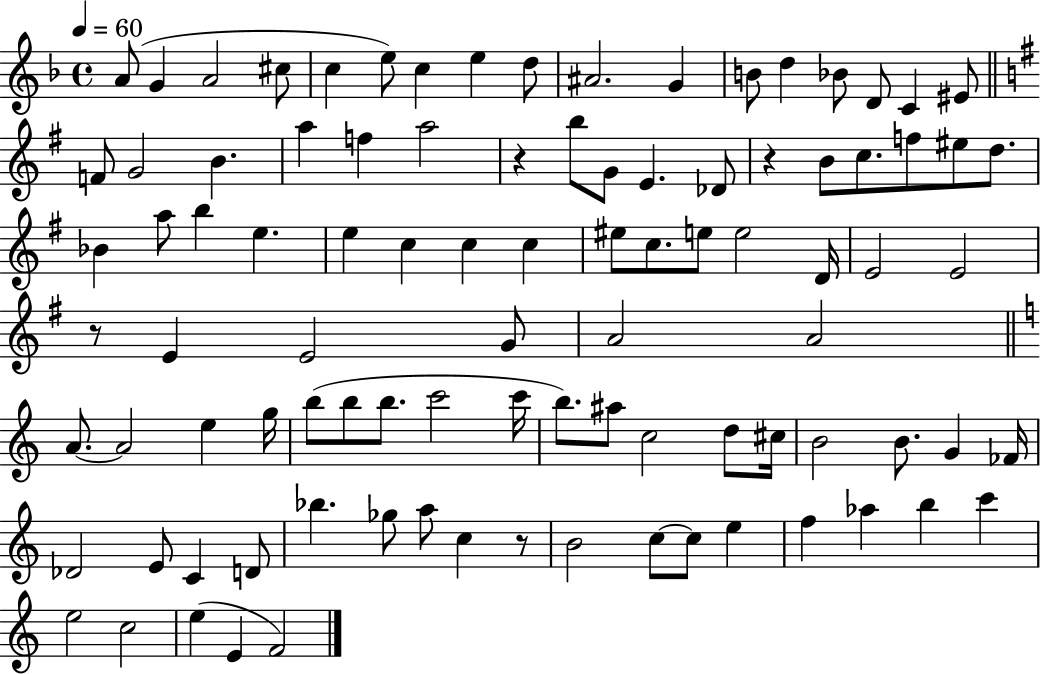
A4/e G4/q A4/h C#5/e C5/q E5/e C5/q E5/q D5/e A#4/h. G4/q B4/e D5/q Bb4/e D4/e C4/q E#4/e F4/e G4/h B4/q. A5/q F5/q A5/h R/q B5/e G4/e E4/q. Db4/e R/q B4/e C5/e. F5/e E#5/e D5/e. Bb4/q A5/e B5/q E5/q. E5/q C5/q C5/q C5/q E#5/e C5/e. E5/e E5/h D4/s E4/h E4/h R/e E4/q E4/h G4/e A4/h A4/h A4/e. A4/h E5/q G5/s B5/e B5/e B5/e. C6/h C6/s B5/e. A#5/e C5/h D5/e C#5/s B4/h B4/e. G4/q Fb4/s Db4/h E4/e C4/q D4/e Bb5/q. Gb5/e A5/e C5/q R/e B4/h C5/e C5/e E5/q F5/q Ab5/q B5/q C6/q E5/h C5/h E5/q E4/q F4/h